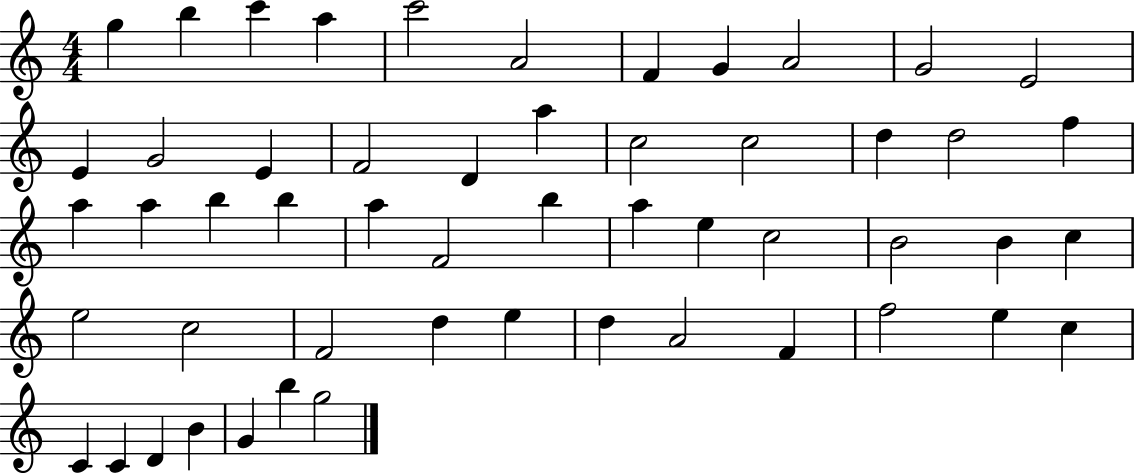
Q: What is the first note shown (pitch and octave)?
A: G5